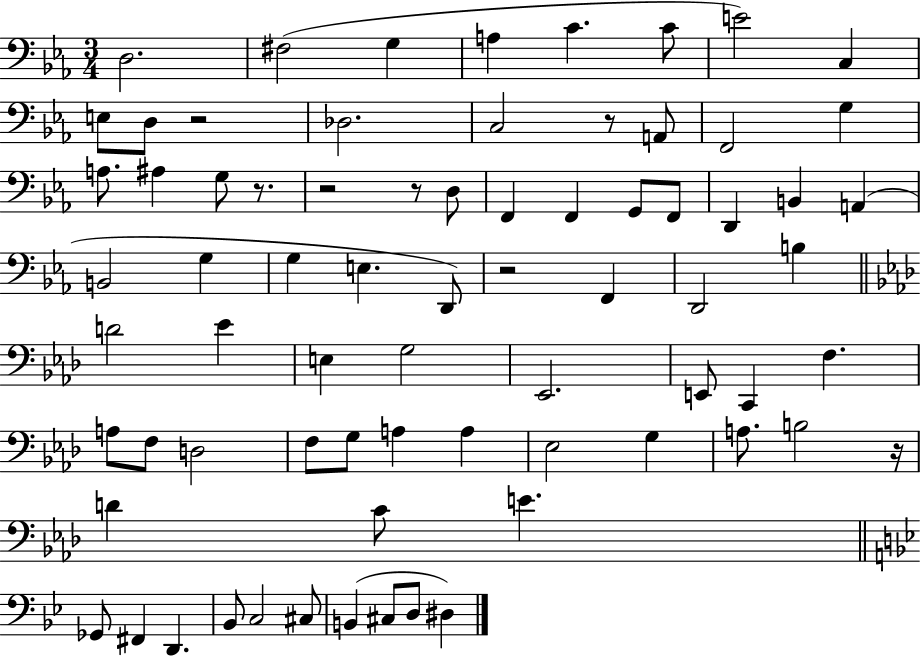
{
  \clef bass
  \numericTimeSignature
  \time 3/4
  \key ees \major
  d2. | fis2( g4 | a4 c'4. c'8 | e'2) c4 | \break e8 d8 r2 | des2. | c2 r8 a,8 | f,2 g4 | \break a8. ais4 g8 r8. | r2 r8 d8 | f,4 f,4 g,8 f,8 | d,4 b,4 a,4( | \break b,2 g4 | g4 e4. d,8) | r2 f,4 | d,2 b4 | \break \bar "||" \break \key f \minor d'2 ees'4 | e4 g2 | ees,2. | e,8 c,4 f4. | \break a8 f8 d2 | f8 g8 a4 a4 | ees2 g4 | a8. b2 r16 | \break d'4 c'8 e'4. | \bar "||" \break \key bes \major ges,8 fis,4 d,4. | bes,8 c2 cis8 | b,4( cis8 d8 dis4) | \bar "|."
}